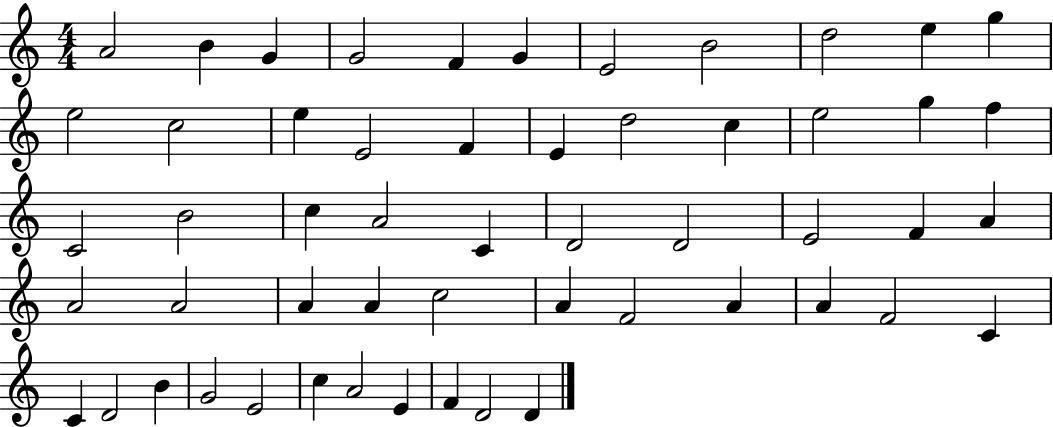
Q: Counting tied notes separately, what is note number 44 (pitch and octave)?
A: C4